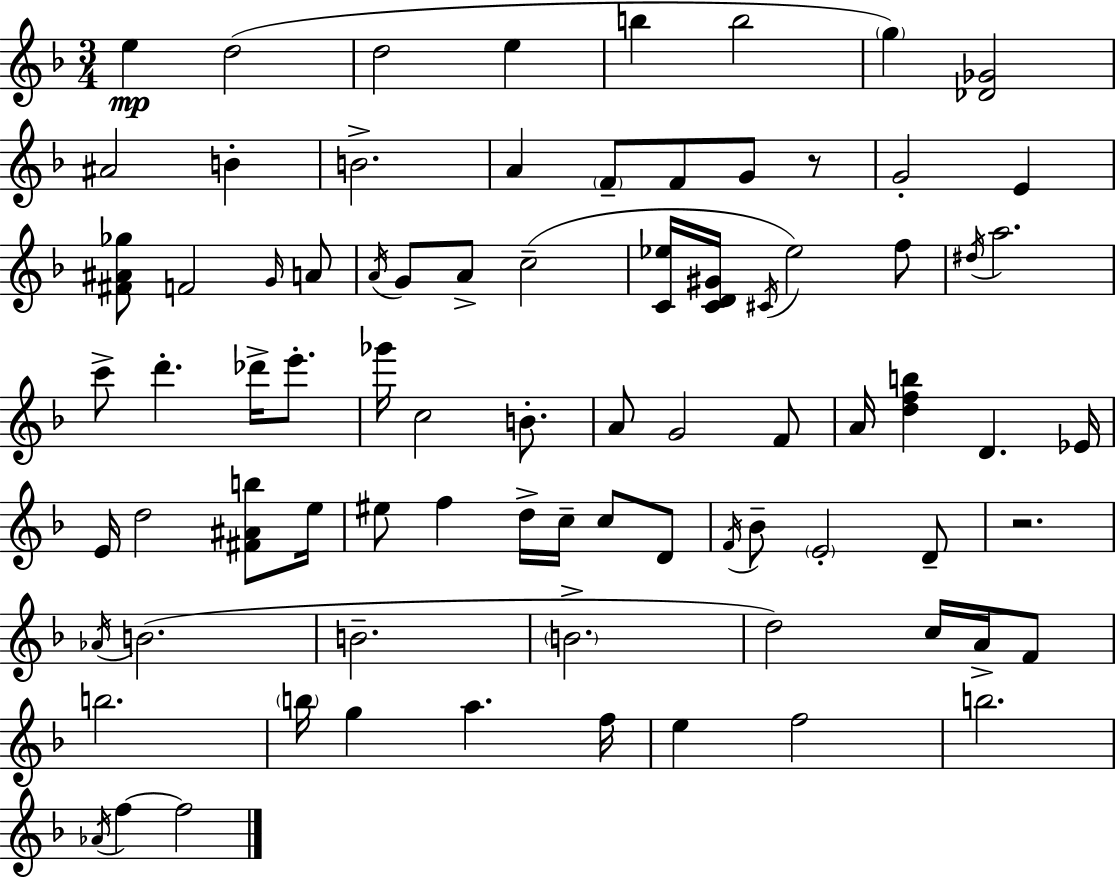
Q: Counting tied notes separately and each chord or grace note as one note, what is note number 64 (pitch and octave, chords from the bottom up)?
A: B4